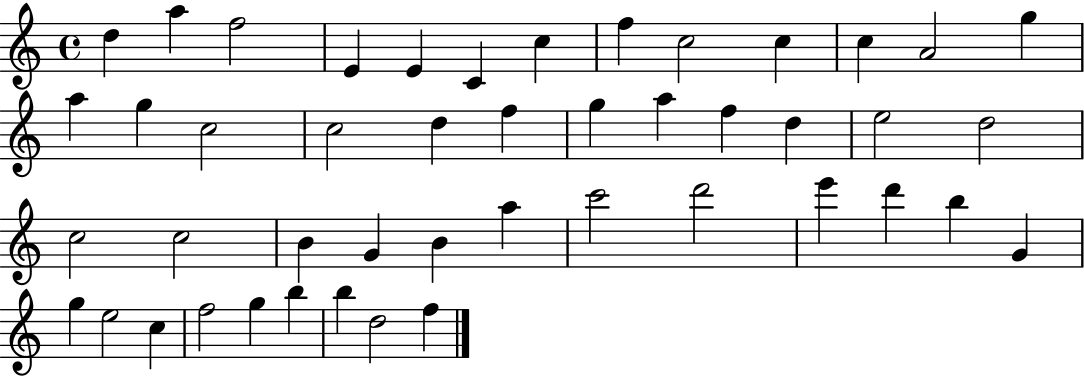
D5/q A5/q F5/h E4/q E4/q C4/q C5/q F5/q C5/h C5/q C5/q A4/h G5/q A5/q G5/q C5/h C5/h D5/q F5/q G5/q A5/q F5/q D5/q E5/h D5/h C5/h C5/h B4/q G4/q B4/q A5/q C6/h D6/h E6/q D6/q B5/q G4/q G5/q E5/h C5/q F5/h G5/q B5/q B5/q D5/h F5/q